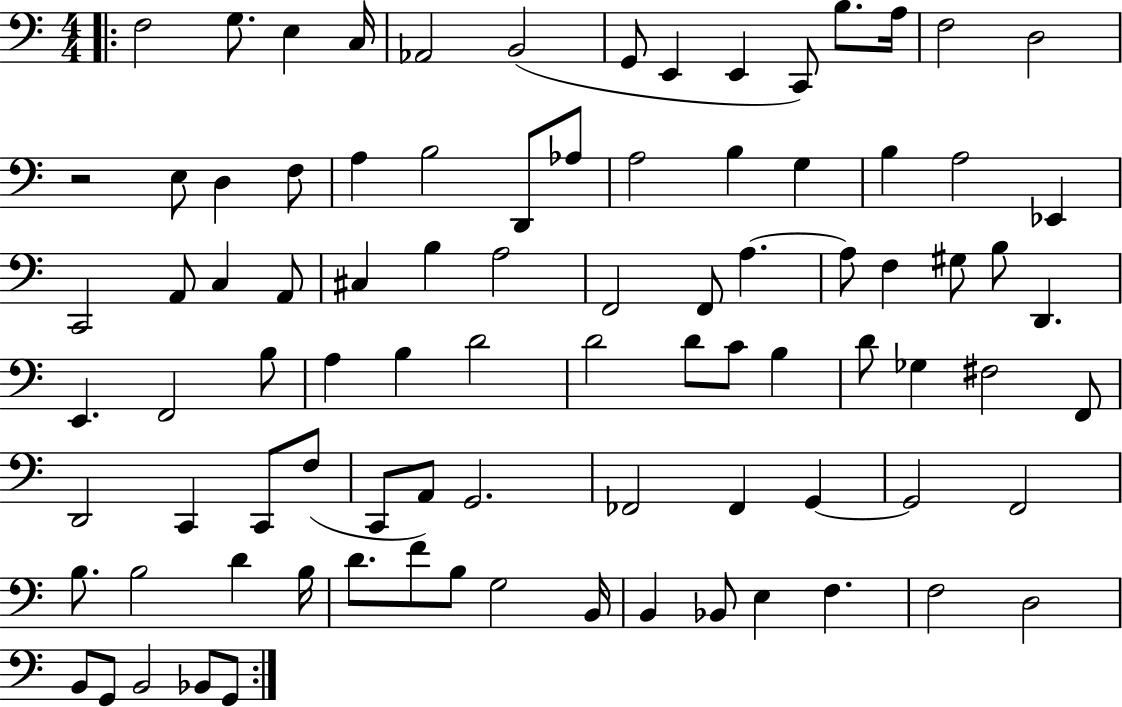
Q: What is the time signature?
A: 4/4